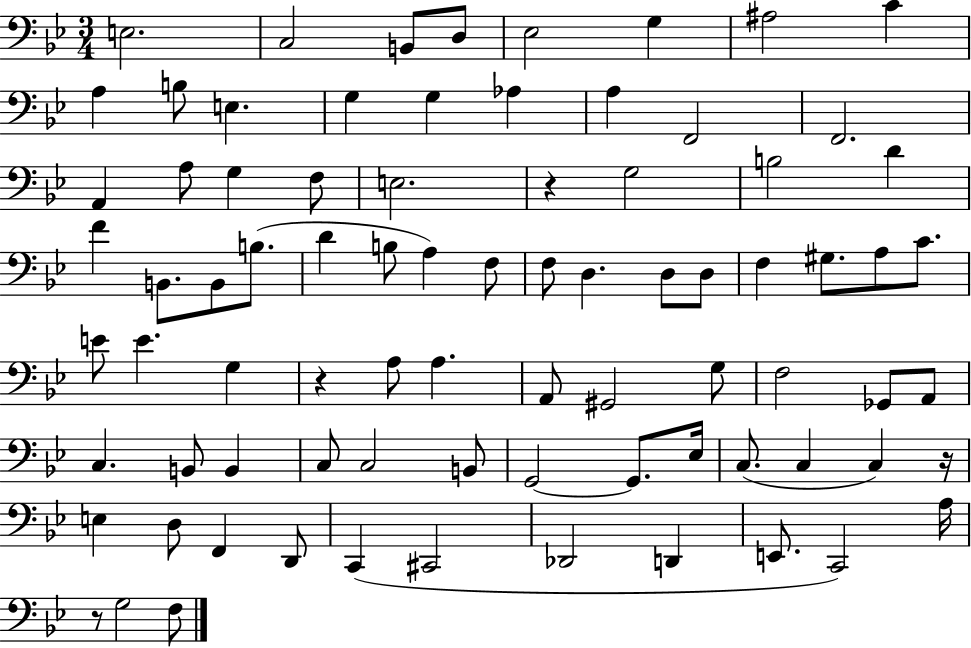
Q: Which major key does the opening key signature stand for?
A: Bb major